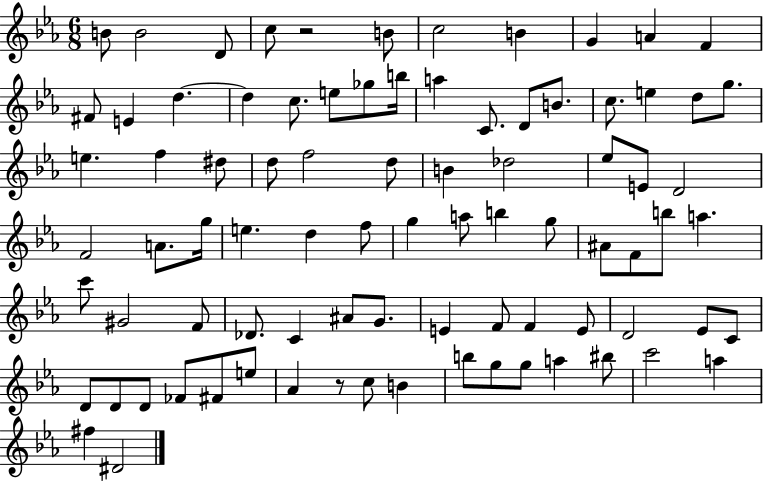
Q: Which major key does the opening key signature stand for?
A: Eb major